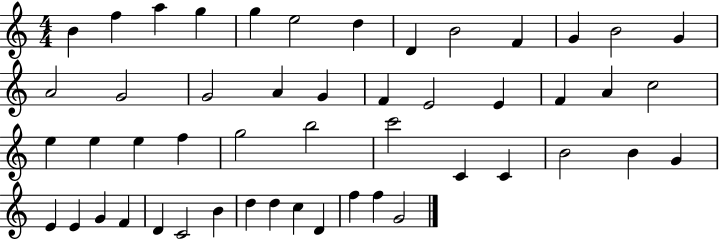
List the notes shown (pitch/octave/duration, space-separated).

B4/q F5/q A5/q G5/q G5/q E5/h D5/q D4/q B4/h F4/q G4/q B4/h G4/q A4/h G4/h G4/h A4/q G4/q F4/q E4/h E4/q F4/q A4/q C5/h E5/q E5/q E5/q F5/q G5/h B5/h C6/h C4/q C4/q B4/h B4/q G4/q E4/q E4/q G4/q F4/q D4/q C4/h B4/q D5/q D5/q C5/q D4/q F5/q F5/q G4/h